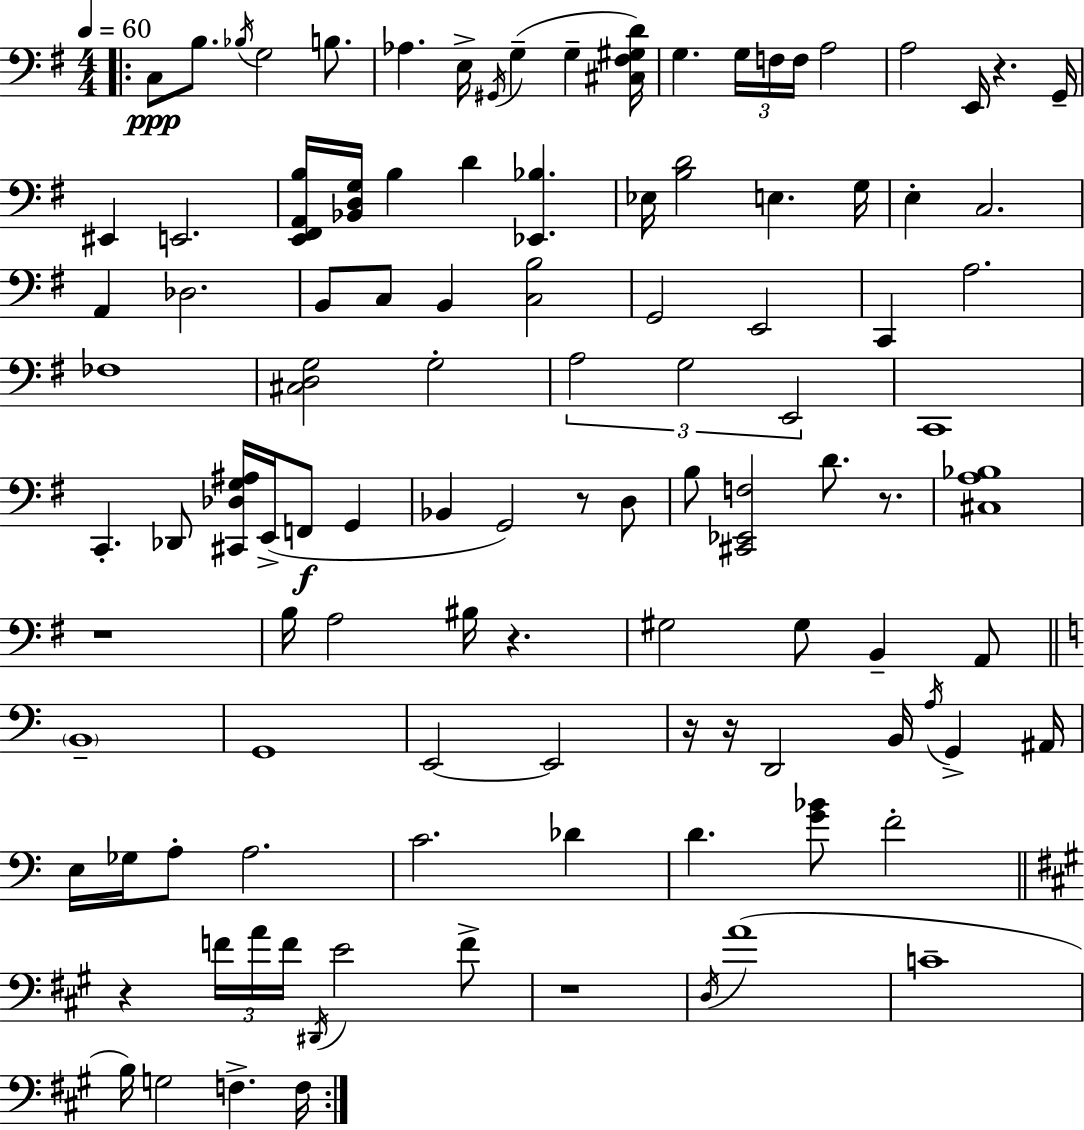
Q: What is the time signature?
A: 4/4